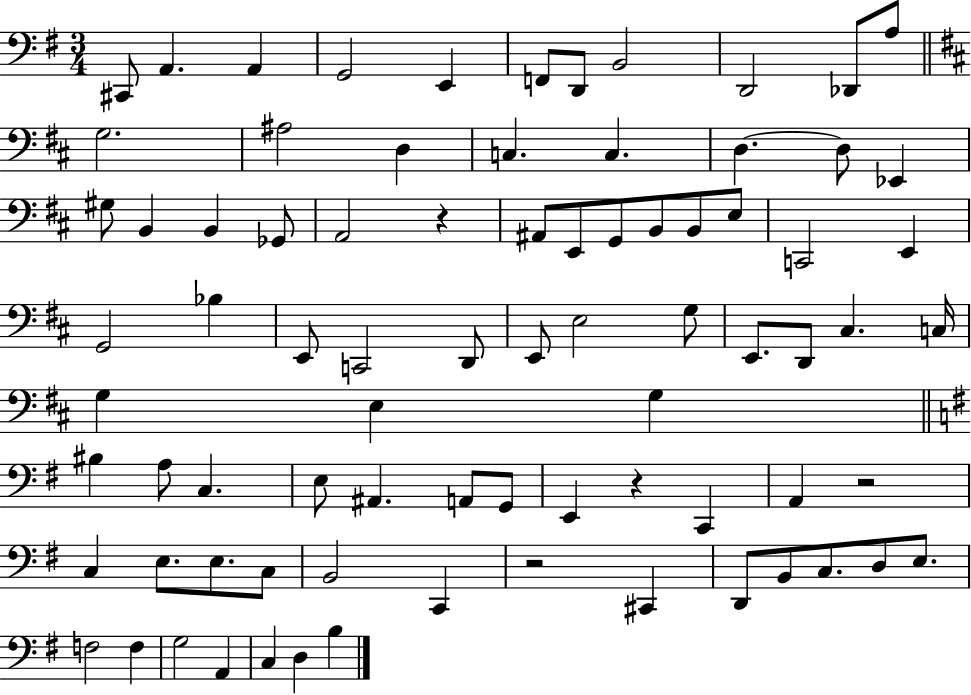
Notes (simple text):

C#2/e A2/q. A2/q G2/h E2/q F2/e D2/e B2/h D2/h Db2/e A3/e G3/h. A#3/h D3/q C3/q. C3/q. D3/q. D3/e Eb2/q G#3/e B2/q B2/q Gb2/e A2/h R/q A#2/e E2/e G2/e B2/e B2/e E3/e C2/h E2/q G2/h Bb3/q E2/e C2/h D2/e E2/e E3/h G3/e E2/e. D2/e C#3/q. C3/s G3/q E3/q G3/q B#3/q A3/e C3/q. E3/e A#2/q. A2/e G2/e E2/q R/q C2/q A2/q R/h C3/q E3/e. E3/e. C3/e B2/h C2/q R/h C#2/q D2/e B2/e C3/e. D3/e E3/e. F3/h F3/q G3/h A2/q C3/q D3/q B3/q